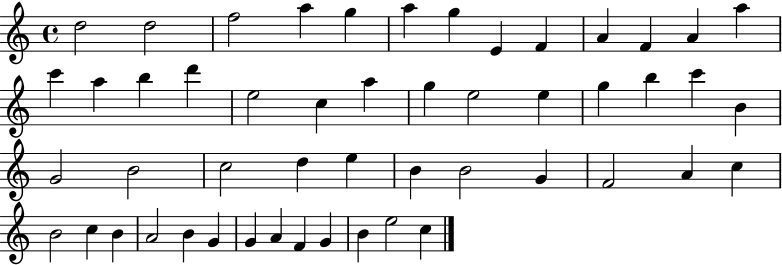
X:1
T:
M:C
L:1/8
K:C
d4 d4 | f4 a2 g2 | a2 g2 E2 F2 | A2 F2 A2 a2 |
c'2 a2 b2 d'2 | e4 c2 a2 | g2 e4 e2 | g2 b2 c'2 B2 |
G4 B4 | c4 d2 e2 | B2 B4 G2 | F4 A2 c2 |
B4 c2 B2 | A4 B2 G2 | G2 A2 F2 G2 | B2 e4 c2 |]